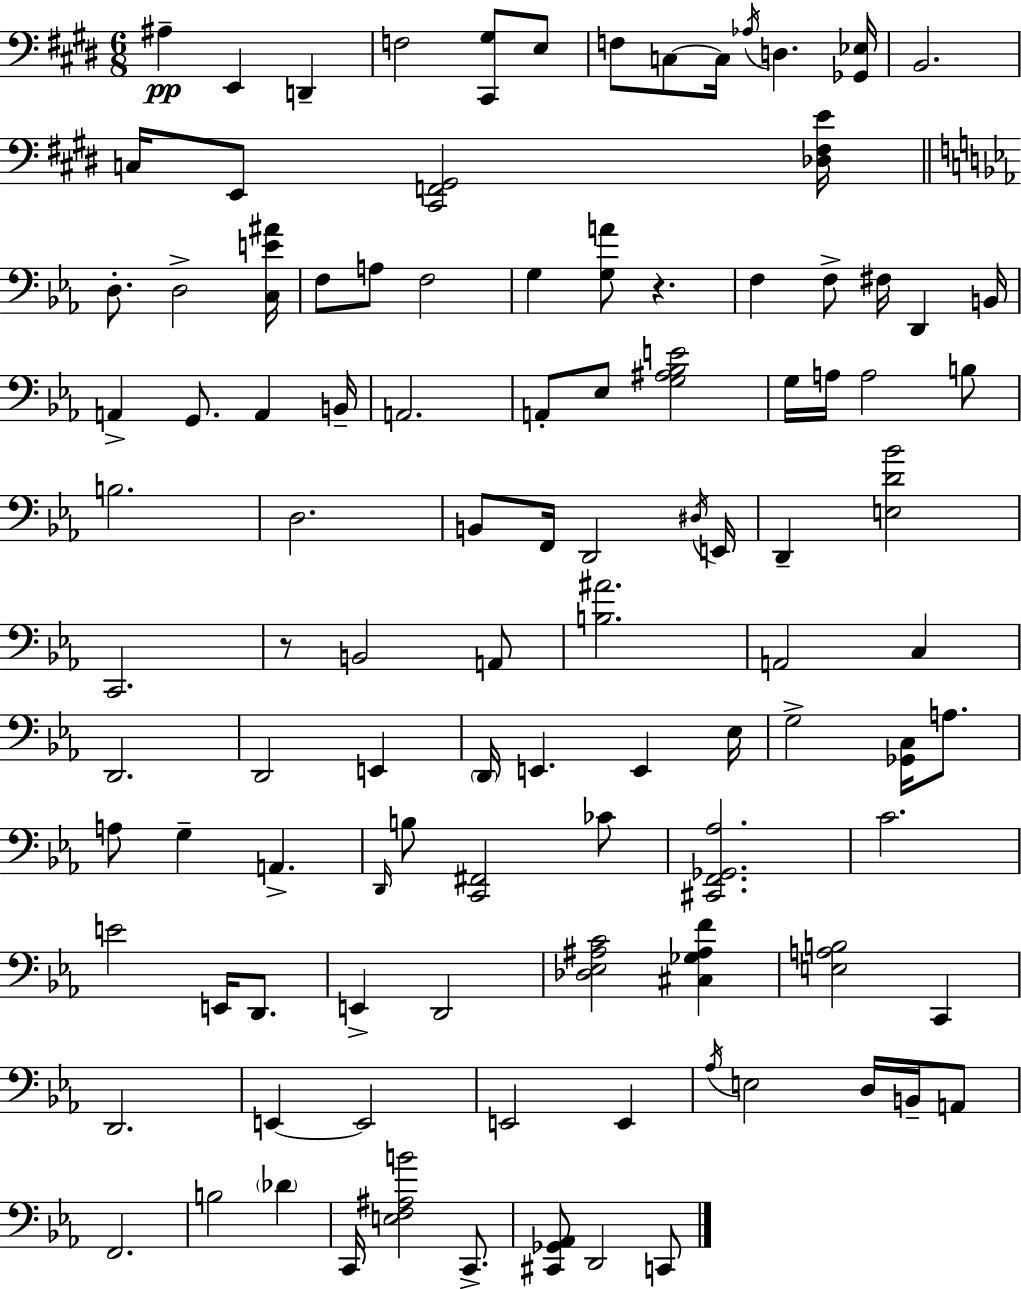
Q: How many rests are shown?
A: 2